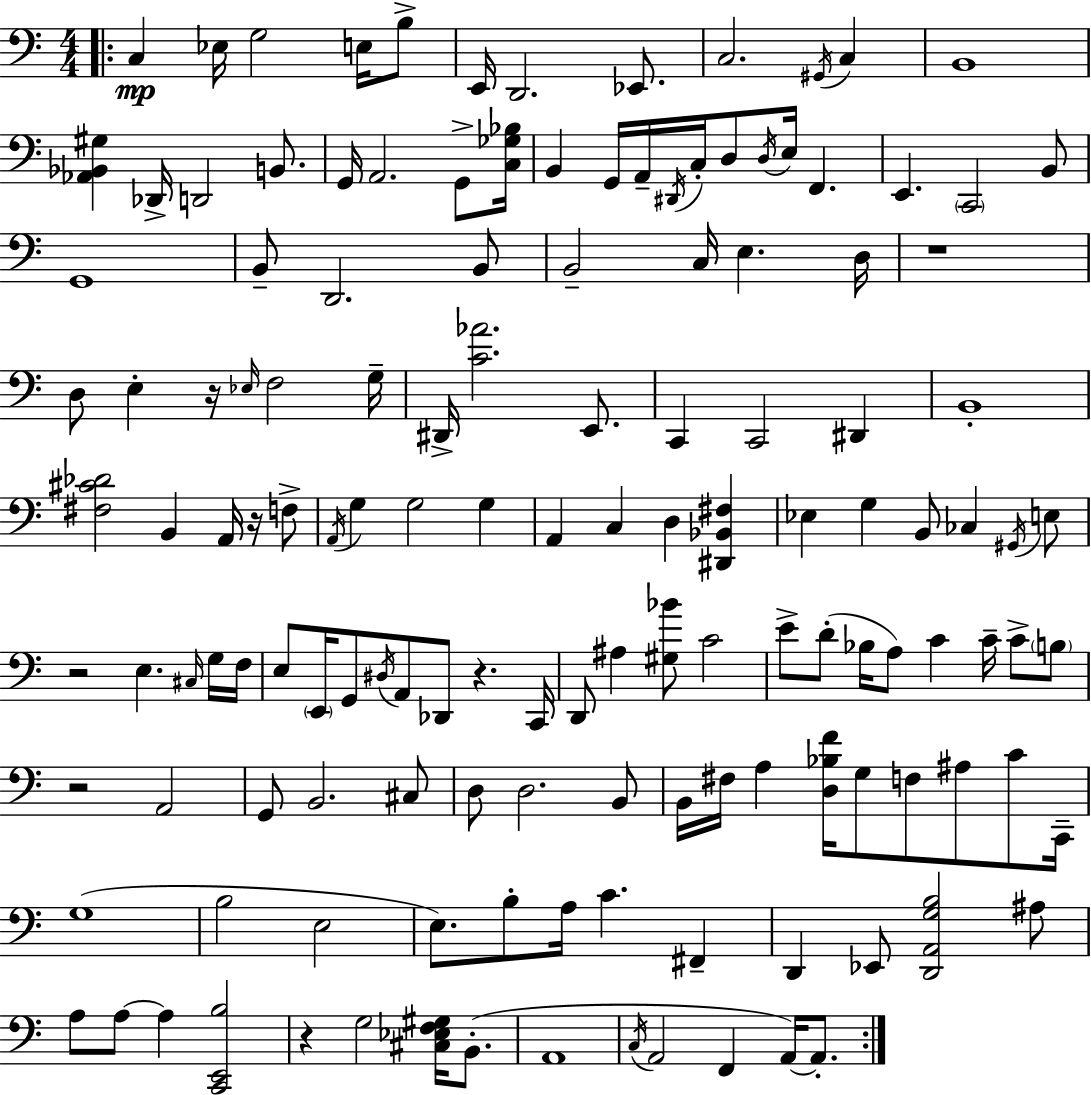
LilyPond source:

{
  \clef bass
  \numericTimeSignature
  \time 4/4
  \key c \major
  \repeat volta 2 { \bar ".|:" c4\mp ees16 g2 e16 b8-> | e,16 d,2. ees,8. | c2. \acciaccatura { gis,16 } c4 | b,1 | \break <aes, bes, gis>4 des,16-> d,2 b,8. | g,16 a,2. g,8-> <c ges bes>16 | b,4 g,16 a,16-- \acciaccatura { dis,16 } c16-. d8 \acciaccatura { d16 } e16 f,4. | e,4. \parenthesize c,2 b,8 | \break g,1 | b,8-- d,2. b,8 | b,2-- c16 e4. d16 | r1 | \break d8 e4-. r16 \grace { ees16 } f2 g16-- | dis,16-> <c' aes'>2. e,8. | c,4 c,2 dis,4 | b,1-. | \break <fis cis' des'>2 b,4 a,16 r16 f8-> | \acciaccatura { a,16 } g4 g2 g4 | a,4 c4 d4 <dis, bes, fis>4 | ees4 g4 b,8 ces4 \acciaccatura { gis,16 } e8 | \break r2 e4. \grace { cis16 } g16 f16 | e8 \parenthesize e,16 g,8 \acciaccatura { dis16 } a,8 des,8 r4. c,16 | d,8 ais4 <gis bes'>8 c'2 | e'8-> d'8-.( bes16 a8) c'4 c'16-- c'8-> \parenthesize b8 | \break r2 a,2 | g,8 b,2. cis8 | d8 d2. b,8 | b,16 fis16 a4 <d bes f'>16 g8 f8 ais8 c'8 c,16-- | \break g1( | b2 e2 | e8.) b8-. a16 c'4. fis,4-- | d,4 ees,8 <d, a, g b>2 ais8 | \break a8 a8~ a4 <c, e, b>2 | r4 g2 <cis ees f gis>16 b,8.-.( | a,1 | \acciaccatura { c16 } a,2 f,4 a,16~) a,8.-. | \break }
}